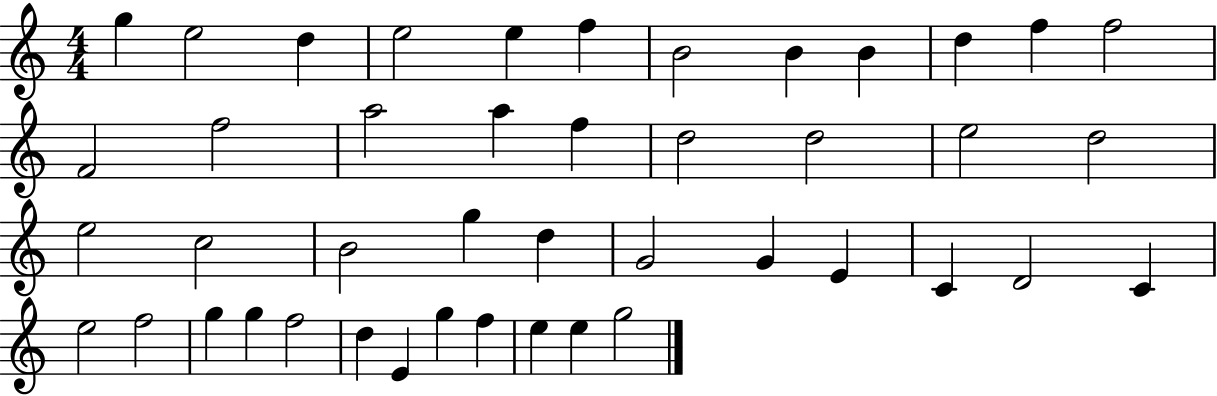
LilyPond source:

{
  \clef treble
  \numericTimeSignature
  \time 4/4
  \key c \major
  g''4 e''2 d''4 | e''2 e''4 f''4 | b'2 b'4 b'4 | d''4 f''4 f''2 | \break f'2 f''2 | a''2 a''4 f''4 | d''2 d''2 | e''2 d''2 | \break e''2 c''2 | b'2 g''4 d''4 | g'2 g'4 e'4 | c'4 d'2 c'4 | \break e''2 f''2 | g''4 g''4 f''2 | d''4 e'4 g''4 f''4 | e''4 e''4 g''2 | \break \bar "|."
}